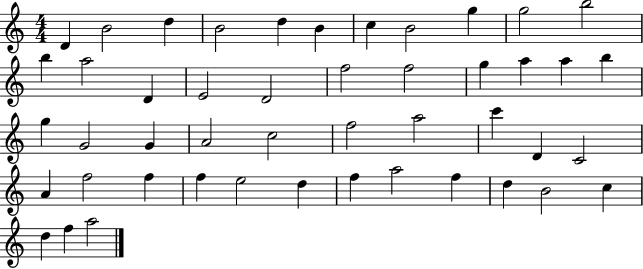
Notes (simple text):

D4/q B4/h D5/q B4/h D5/q B4/q C5/q B4/h G5/q G5/h B5/h B5/q A5/h D4/q E4/h D4/h F5/h F5/h G5/q A5/q A5/q B5/q G5/q G4/h G4/q A4/h C5/h F5/h A5/h C6/q D4/q C4/h A4/q F5/h F5/q F5/q E5/h D5/q F5/q A5/h F5/q D5/q B4/h C5/q D5/q F5/q A5/h